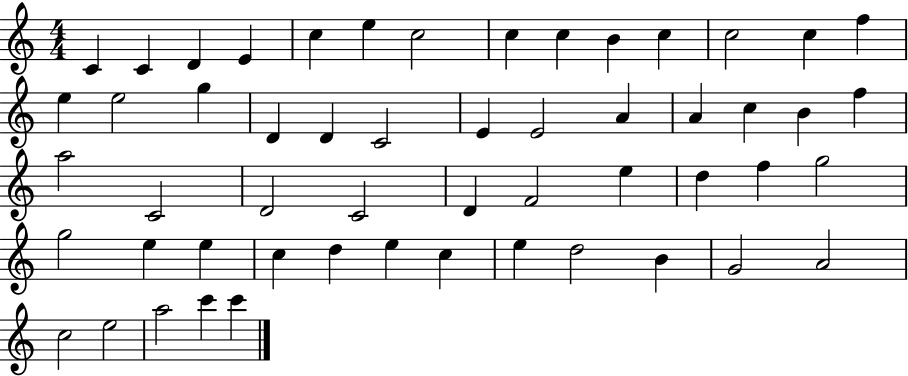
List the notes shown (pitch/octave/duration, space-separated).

C4/q C4/q D4/q E4/q C5/q E5/q C5/h C5/q C5/q B4/q C5/q C5/h C5/q F5/q E5/q E5/h G5/q D4/q D4/q C4/h E4/q E4/h A4/q A4/q C5/q B4/q F5/q A5/h C4/h D4/h C4/h D4/q F4/h E5/q D5/q F5/q G5/h G5/h E5/q E5/q C5/q D5/q E5/q C5/q E5/q D5/h B4/q G4/h A4/h C5/h E5/h A5/h C6/q C6/q